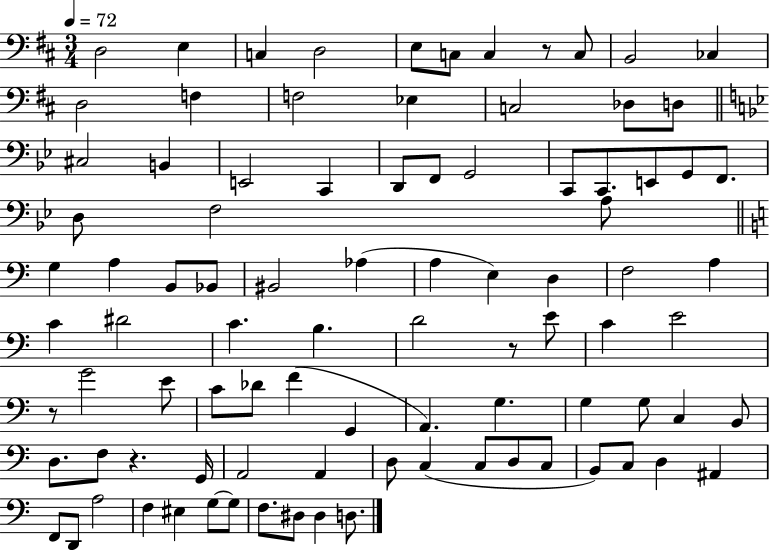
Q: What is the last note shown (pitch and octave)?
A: D3